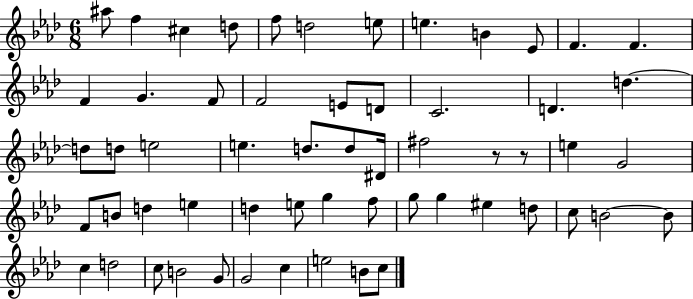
{
  \clef treble
  \numericTimeSignature
  \time 6/8
  \key aes \major
  ais''8 f''4 cis''4 d''8 | f''8 d''2 e''8 | e''4. b'4 ees'8 | f'4. f'4. | \break f'4 g'4. f'8 | f'2 e'8 d'8 | c'2. | d'4. d''4.~ | \break d''8 d''8 e''2 | e''4. d''8. d''8 dis'16 | fis''2 r8 r8 | e''4 g'2 | \break f'8 b'8 d''4 e''4 | d''4 e''8 g''4 f''8 | g''8 g''4 eis''4 d''8 | c''8 b'2~ b'8 | \break c''4 d''2 | c''8 b'2 g'8 | g'2 c''4 | e''2 b'8 c''8 | \break \bar "|."
}